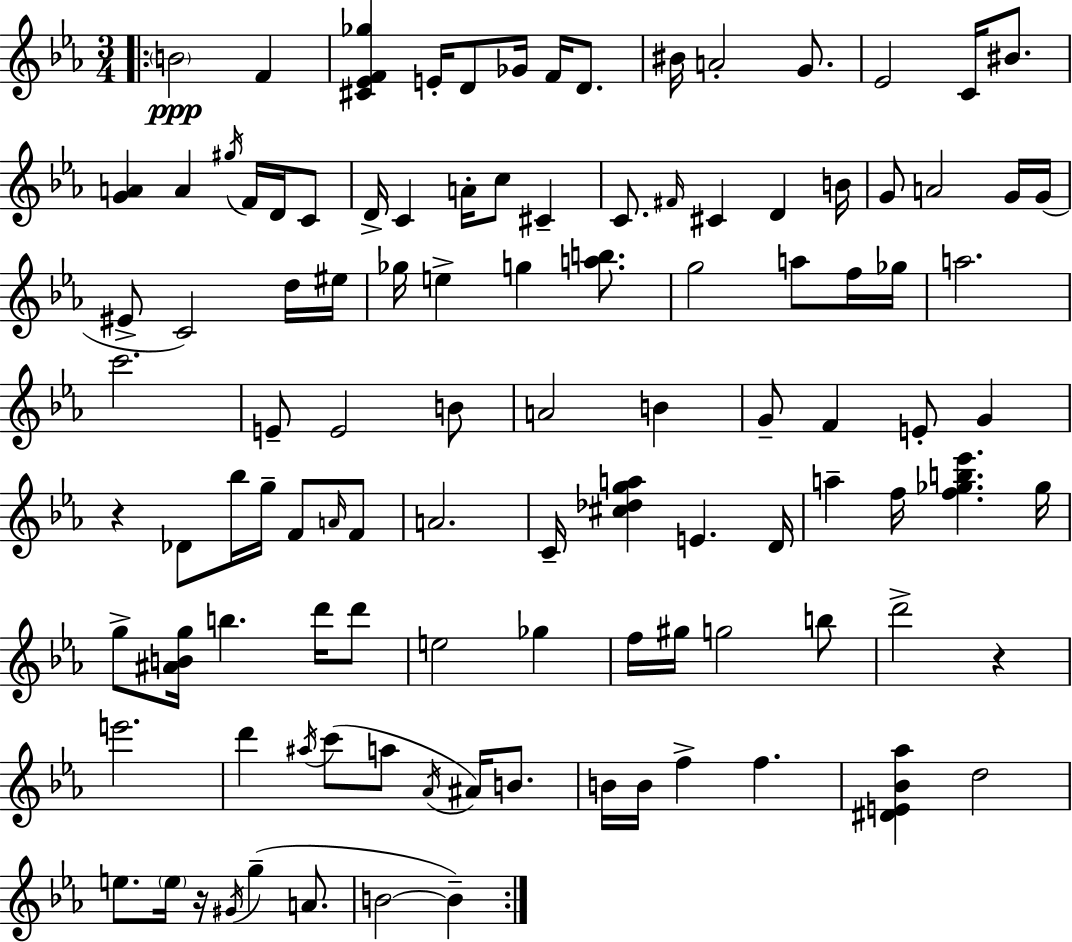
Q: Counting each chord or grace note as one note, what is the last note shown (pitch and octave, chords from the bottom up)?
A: B4